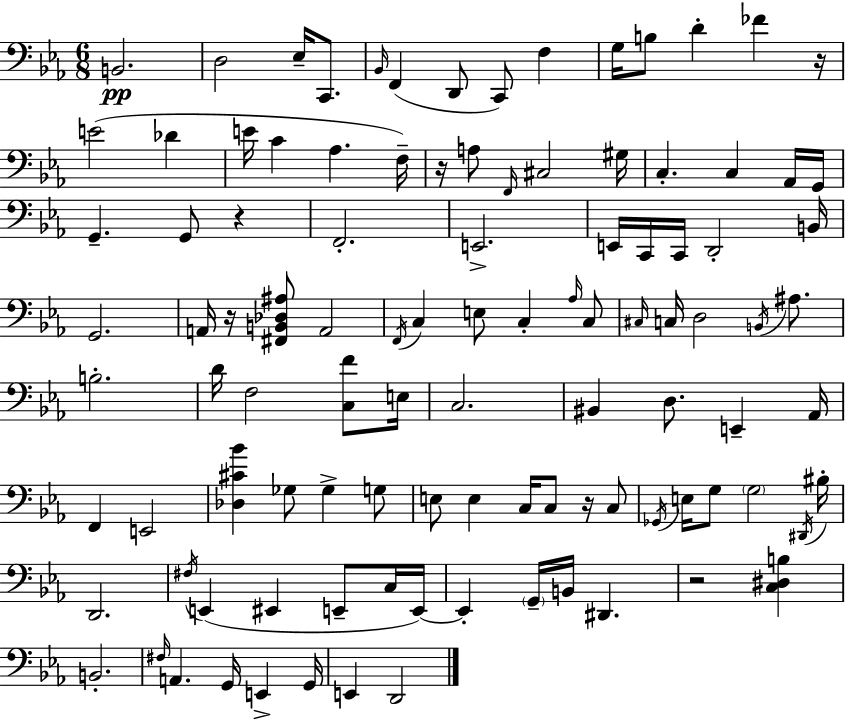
B2/h. D3/h Eb3/s C2/e. {Bb2/s} F2/q D2/e C2/e F3/q G3/s B3/e D4/q Fb4/q R/s E4/h Db4/q E4/s C4/q Ab3/q. F3/s R/s A3/e {F2/s} C#3/h G#3/s C3/q. C3/q Ab2/s G2/s G2/q. G2/e R/q F2/h. E2/h. E2/s C2/s C2/s D2/h B2/s G2/h. A2/s R/s [F#2,B2,Db3,A#3]/e A2/h {F2/s} C3/q E3/e C3/q {Ab3/s} C3/e {C#3/s} C3/s D3/h {B2/s} A#3/e. B3/h. D4/s F3/h [C3,F4]/e E3/s C3/h. B#2/q D3/e. E2/q Ab2/s F2/q E2/h [Db3,C#4,Bb4]/q Gb3/e Gb3/q G3/e E3/e E3/q C3/s C3/e R/s C3/e {Gb2/s} E3/s G3/e G3/h {D#2/s} B#3/s D2/h. {F#3/s} E2/q E#2/q E2/e C3/s E2/s E2/q G2/s B2/s D#2/q. R/h [C3,D#3,B3]/q B2/h. {F#3/s} A2/q. G2/s E2/q G2/s E2/q D2/h